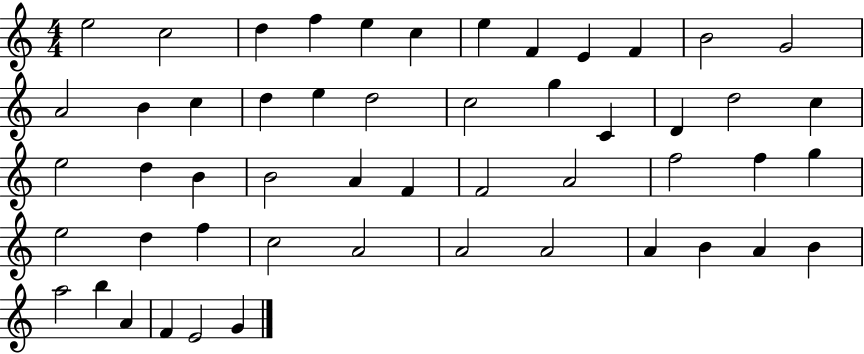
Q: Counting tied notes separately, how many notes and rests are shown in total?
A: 52